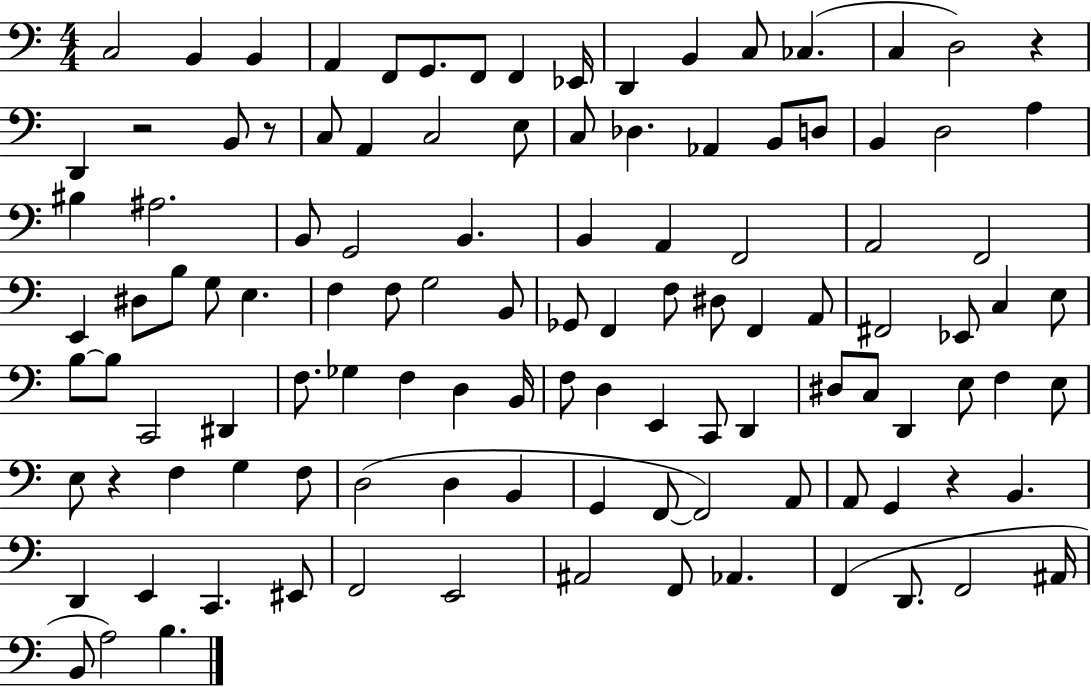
C3/h B2/q B2/q A2/q F2/e G2/e. F2/e F2/q Eb2/s D2/q B2/q C3/e Cb3/q. C3/q D3/h R/q D2/q R/h B2/e R/e C3/e A2/q C3/h E3/e C3/e Db3/q. Ab2/q B2/e D3/e B2/q D3/h A3/q B#3/q A#3/h. B2/e G2/h B2/q. B2/q A2/q F2/h A2/h F2/h E2/q D#3/e B3/e G3/e E3/q. F3/q F3/e G3/h B2/e Gb2/e F2/q F3/e D#3/e F2/q A2/e F#2/h Eb2/e C3/q E3/e B3/e B3/e C2/h D#2/q F3/e. Gb3/q F3/q D3/q B2/s F3/e D3/q E2/q C2/e D2/q D#3/e C3/e D2/q E3/e F3/q E3/e E3/e R/q F3/q G3/q F3/e D3/h D3/q B2/q G2/q F2/e F2/h A2/e A2/e G2/q R/q B2/q. D2/q E2/q C2/q. E#2/e F2/h E2/h A#2/h F2/e Ab2/q. F2/q D2/e. F2/h A#2/s B2/e A3/h B3/q.